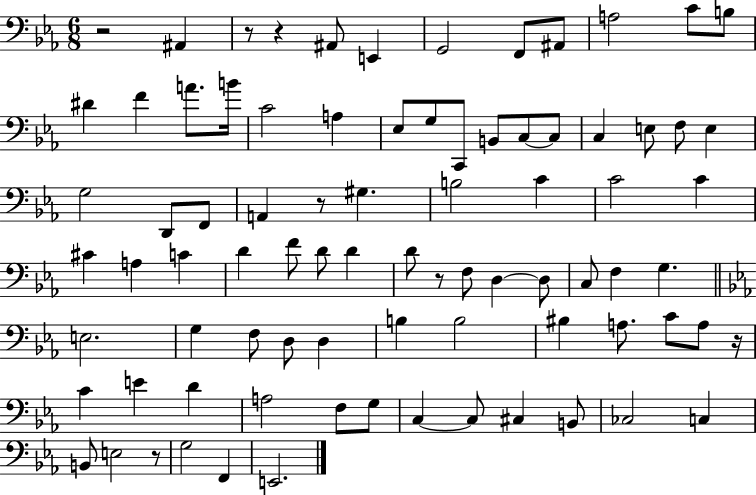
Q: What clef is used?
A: bass